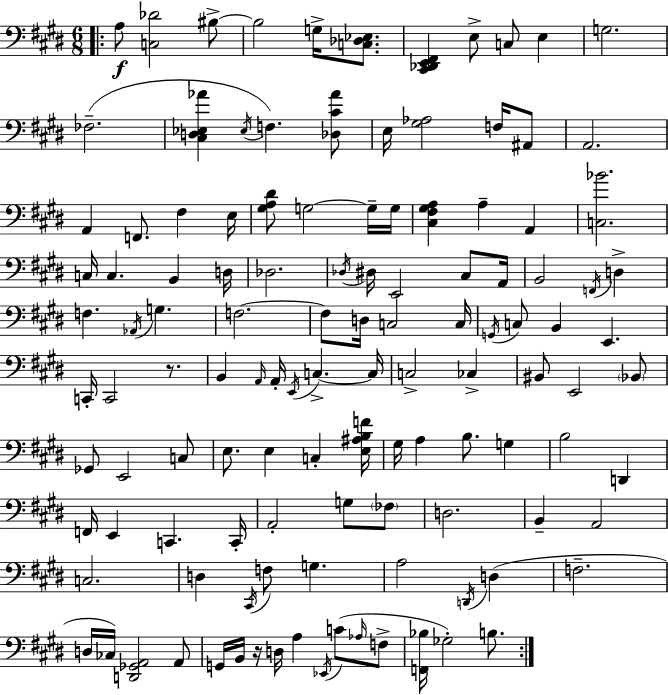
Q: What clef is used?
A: bass